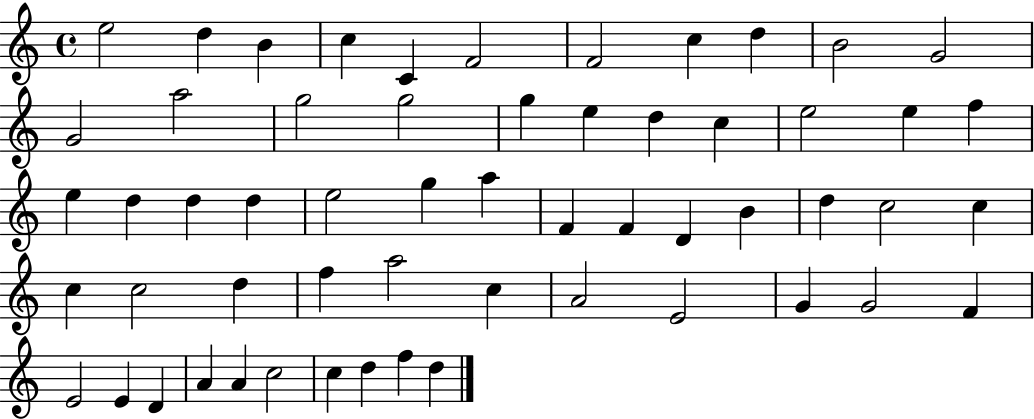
X:1
T:
M:C
L:1/8
K:C
e4 d2 B2 | c2 C2 F4 | F4 c2 d2 | B4 G4 |
G4 a4 | g4 g4 | g2 e2 d2 c2 | e4 e2 f2 |
e2 d2 d2 d2 | e4 g2 a2 | F2 F2 D2 B2 | d2 c4 c2 |
c2 c4 d2 | f2 a4 c2 | A4 E4 | G2 G4 F2 |
E4 E2 D2 | A2 A2 c4 | c2 d2 f2 d2 |]